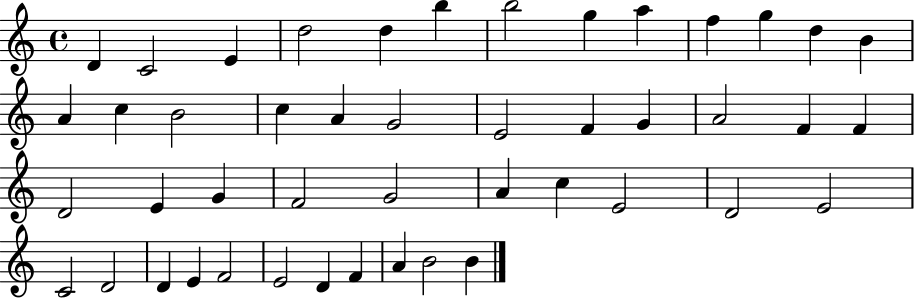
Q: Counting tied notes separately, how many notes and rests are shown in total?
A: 46